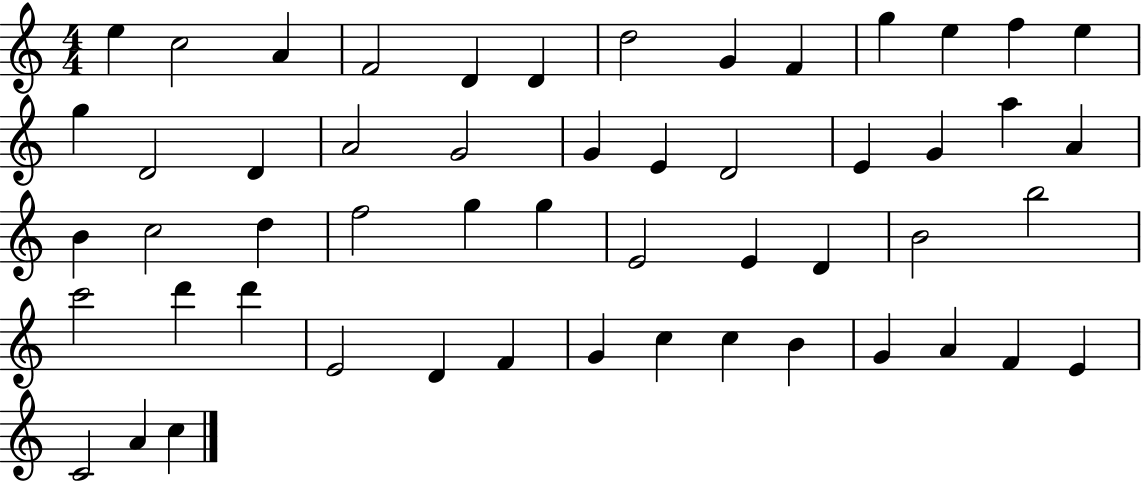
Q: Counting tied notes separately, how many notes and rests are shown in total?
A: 53